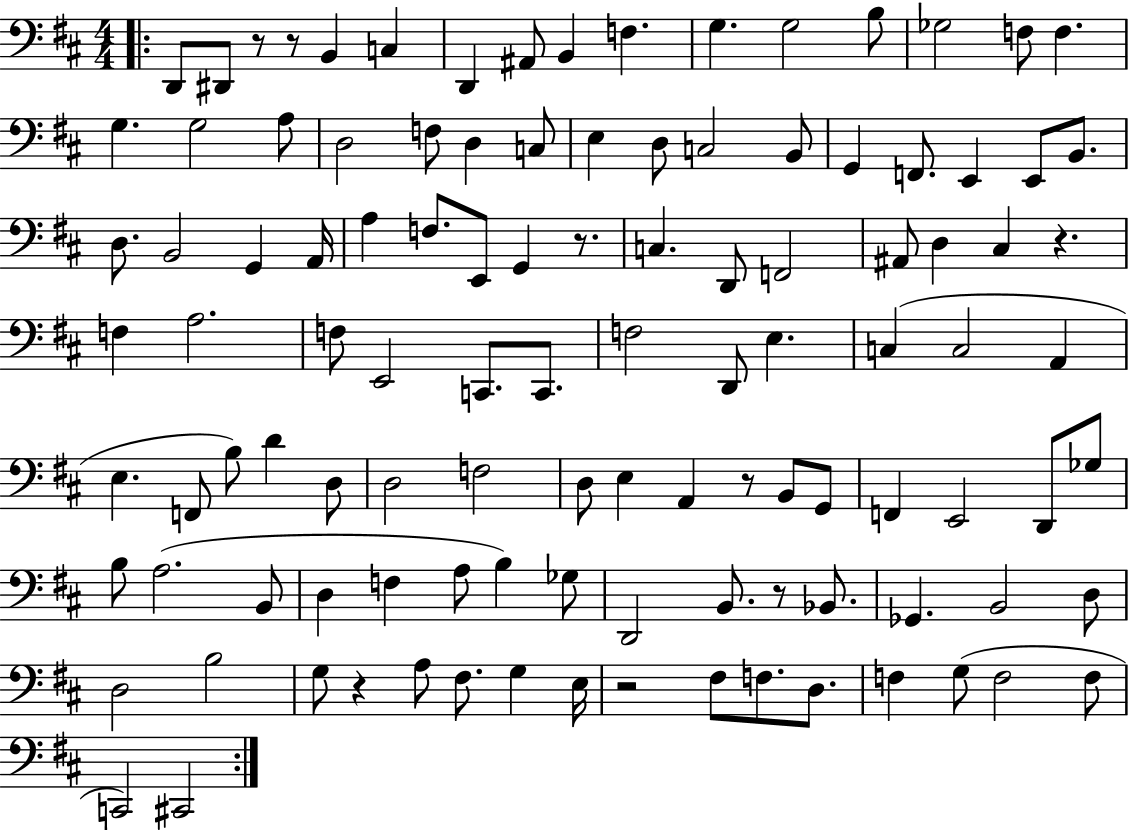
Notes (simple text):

D2/e D#2/e R/e R/e B2/q C3/q D2/q A#2/e B2/q F3/q. G3/q. G3/h B3/e Gb3/h F3/e F3/q. G3/q. G3/h A3/e D3/h F3/e D3/q C3/e E3/q D3/e C3/h B2/e G2/q F2/e. E2/q E2/e B2/e. D3/e. B2/h G2/q A2/s A3/q F3/e. E2/e G2/q R/e. C3/q. D2/e F2/h A#2/e D3/q C#3/q R/q. F3/q A3/h. F3/e E2/h C2/e. C2/e. F3/h D2/e E3/q. C3/q C3/h A2/q E3/q. F2/e B3/e D4/q D3/e D3/h F3/h D3/e E3/q A2/q R/e B2/e G2/e F2/q E2/h D2/e Gb3/e B3/e A3/h. B2/e D3/q F3/q A3/e B3/q Gb3/e D2/h B2/e. R/e Bb2/e. Gb2/q. B2/h D3/e D3/h B3/h G3/e R/q A3/e F#3/e. G3/q E3/s R/h F#3/e F3/e. D3/e. F3/q G3/e F3/h F3/e C2/h C#2/h